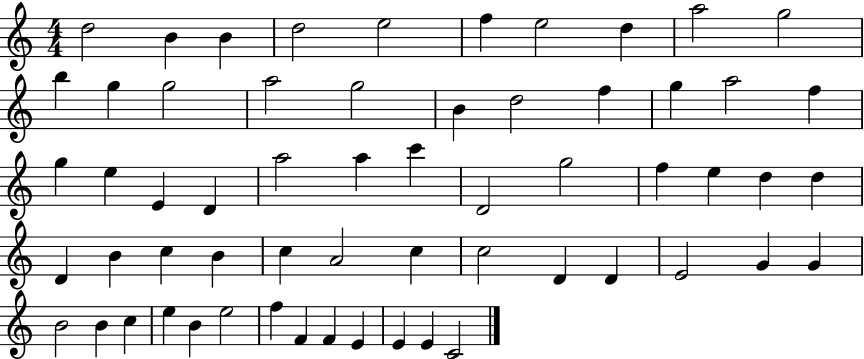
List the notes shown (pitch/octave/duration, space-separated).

D5/h B4/q B4/q D5/h E5/h F5/q E5/h D5/q A5/h G5/h B5/q G5/q G5/h A5/h G5/h B4/q D5/h F5/q G5/q A5/h F5/q G5/q E5/q E4/q D4/q A5/h A5/q C6/q D4/h G5/h F5/q E5/q D5/q D5/q D4/q B4/q C5/q B4/q C5/q A4/h C5/q C5/h D4/q D4/q E4/h G4/q G4/q B4/h B4/q C5/q E5/q B4/q E5/h F5/q F4/q F4/q E4/q E4/q E4/q C4/h